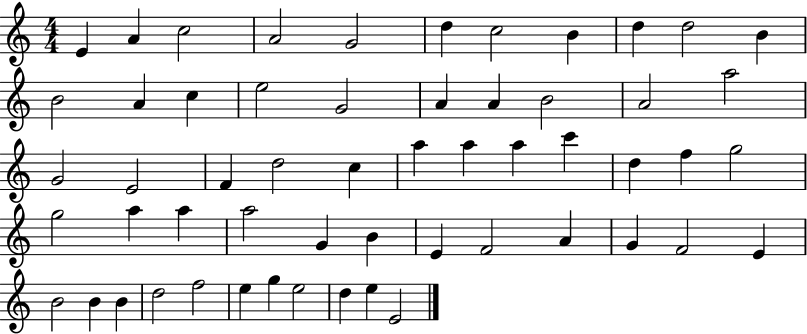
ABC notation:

X:1
T:
M:4/4
L:1/8
K:C
E2 A2 c4 | A4 G4 | d2 c4 B2 | d2 d4 B2 |
B4 A2 c2 | e4 G4 | A2 A2 B4 | A4 a4 |
G4 E4 | F2 d4 c2 | a2 a2 a2 c'2 | d2 f2 g4 |
g4 a2 a2 | a4 G2 B2 | E2 F4 A2 | G2 F4 E2 |
B4 B2 B2 | d4 f4 | e2 g2 e4 | d2 e2 E4 |]